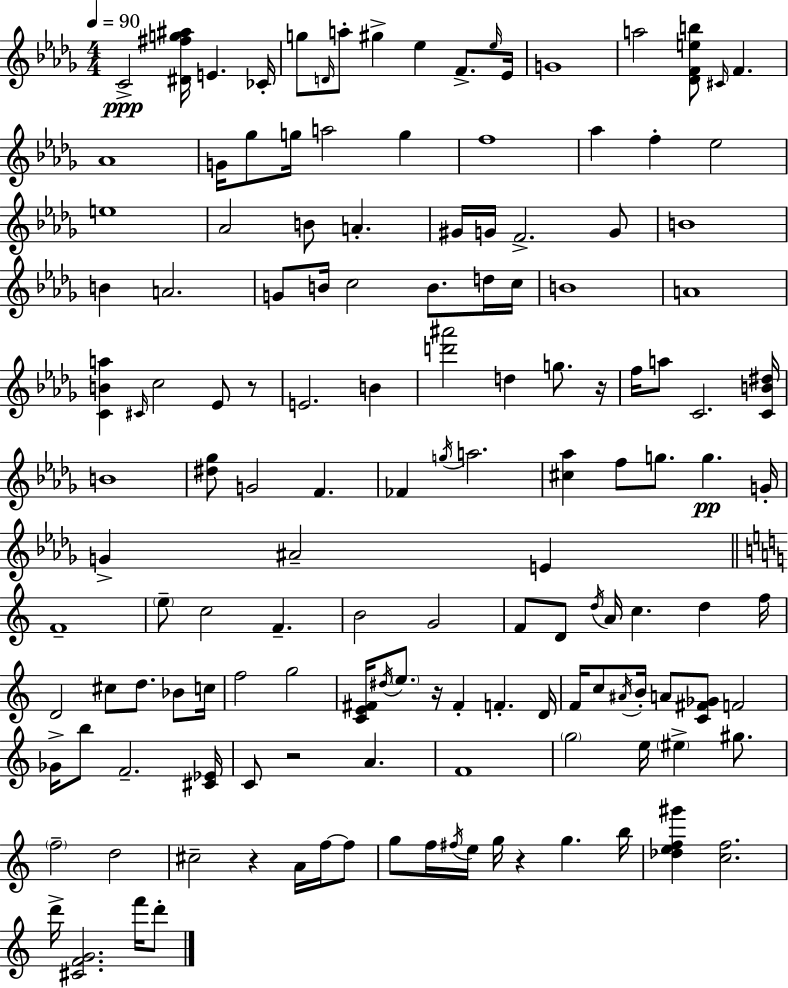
{
  \clef treble
  \numericTimeSignature
  \time 4/4
  \key bes \minor
  \tempo 4 = 90
  c'2->\ppp <dis' fis'' g'' ais''>16 e'4. ces'16-. | g''8 \grace { d'16 } a''8-. gis''4-> ees''4 f'8.-> \grace { ees''16 } ees'16 | g'1 | a''2 <des' f' e'' b''>8 \grace { cis'16 } f'4. | \break aes'1 | g'16 ges''8 g''16 a''2 g''4 | f''1 | aes''4 f''4-. ees''2 | \break e''1 | aes'2 b'8 a'4.-. | gis'16 g'16 f'2.-> g'8 | b'1 | \break b'4 a'2. | g'8 b'16 c''2 b'8. d''16 c''16 | b'1 | a'1 | \break <c' b' a''>4 \grace { cis'16 } c''2 ees'8 r8 | e'2. b'4 | <d''' ais'''>2 d''4 g''8. r16 | f''16 a''8 c'2. <c' b' dis''>16 | \break b'1 | <dis'' ges''>8 g'2 f'4. | fes'4 \acciaccatura { g''16 } a''2. | <cis'' aes''>4 f''8 g''8. g''4.\pp g'16-. | \break g'4-> ais'2-- e'4 | \bar "||" \break \key c \major f'1-- | \parenthesize e''8-- c''2 f'4.-- | b'2 g'2 | f'8 d'8 \acciaccatura { d''16 } a'16 c''4. d''4 f''16 | \break d'2 cis''8 d''8. bes'8 c''16 | f''2 g''2 | <c' e' fis'>16 \acciaccatura { dis''16 } \parenthesize e''8. r16 fis'4-. f'4.-. d'16 | f'16 c''8 \acciaccatura { ais'16 } b'16-. a'8 <c' fis' ges'>8 f'2 | \break ges'16-> b''8 f'2.-- <cis' ees'>16 | c'8 r2 a'4. | f'1 | \parenthesize g''2 e''16 \parenthesize eis''4-> gis''8. | \break \parenthesize f''2-- d''2 | cis''2-- r4 a'16 f''16~ f''8 | g''8 f''16 \acciaccatura { fis''16 } e''16 g''16 r4 g''4. b''16 | <des'' e'' f'' gis'''>4 <c'' f''>2. | \break d'''16-> <cis' f' g'>2. f'''16 d'''8-. | \bar "|."
}